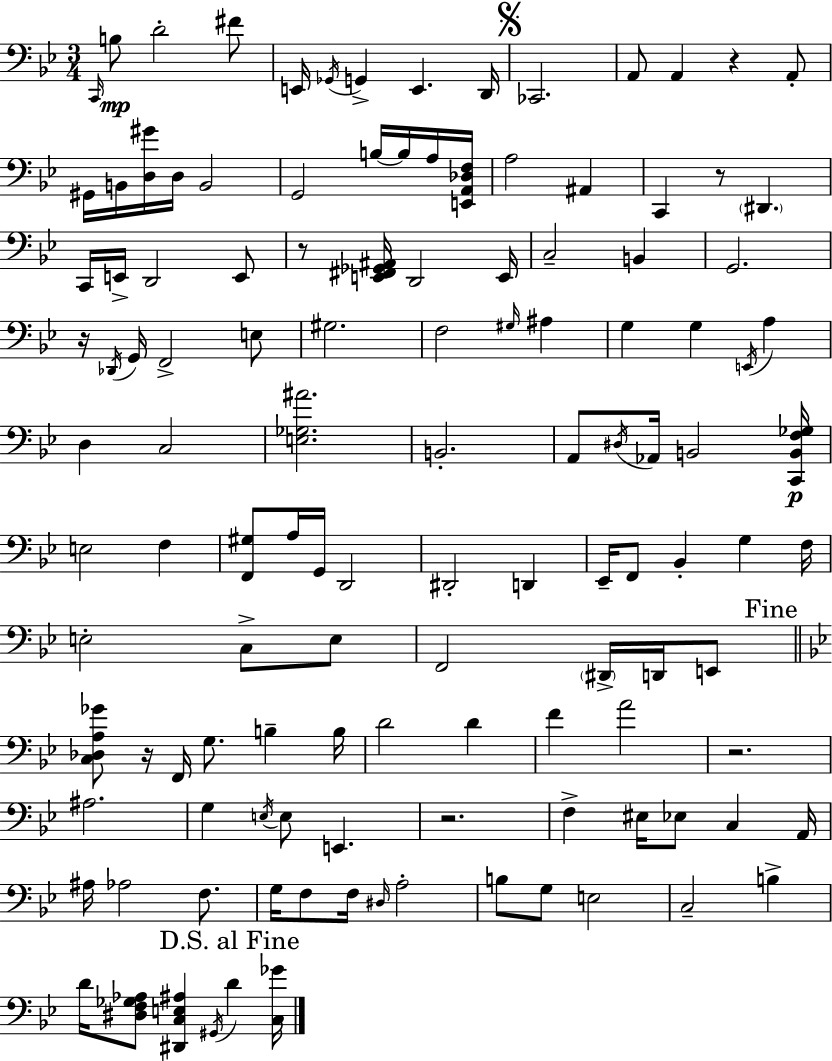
{
  \clef bass
  \numericTimeSignature
  \time 3/4
  \key g \minor
  \grace { c,16 }\mp b8 d'2-. fis'8 | e,16 \acciaccatura { ges,16 } g,4-> e,4. d,16 | \mark \markup { \musicglyph "scripts.segno" } ces,2. | a,8 a,4 r4 a,8-. | \break gis,16 b,16 <d gis'>16 d16 b,2 | g,2 b16~ b16 a16 <e, a, des f>16 | a2 ais,4 | c,4 r8 \parenthesize dis,4. | \break c,16 e,16-> d,2 e,8 | r8 <e, fis, ges, ais,>16 d,2 e,16 | c2-- b,4 | g,2. | \break r16 \acciaccatura { des,16 } g,16 f,2-> e8 | gis2. | f2 \grace { gis16 } ais4 | g4 g4 \acciaccatura { e,16 } a4 | \break d4 c2 | <e ges ais'>2. | b,2.-. | a,8 \acciaccatura { dis16 } aes,16 b,2 <c, b, f ges>16\p | \break e2 f4 | <f, gis>8 a16 g,16 d,2 | dis,2-. d,4 | ees,16-- f,8 bes,4-. g4 f16 | \break e2-. c8-> e8 | f,2 \parenthesize dis,16-> d,16 e,8 | \once \override Score.RehearsalMark.break-visibility = #begin-of-line-invisible \once \override Score.RehearsalMark.self-alignment-X = #RIGHT \mark "Fine" \bar "||" \break \key bes \major <c des a ges'>8 r16 f,16 g8. b4-- b16 | d'2 d'4 | f'4 a'2 | r2. | \break ais2. | g4 \acciaccatura { e16 } e8 e,4. | r2. | f4-> eis16 ees8 c4 a,16 | \break ais16 aes2 f8. | g16 f8 f16 \grace { dis16 } a2-. | b8 g8 e2 | c2-- b4-> | \break d'16 <dis f ges aes>8 <dis, c e ais>4 \acciaccatura { gis,16 } d'4 <c ges'>16 | \once \override Score.RehearsalMark.break-visibility = #begin-of-line-invisible \once \override Score.RehearsalMark.self-alignment-X = #RIGHT \mark "D.S. al Fine" \bar "|."
}